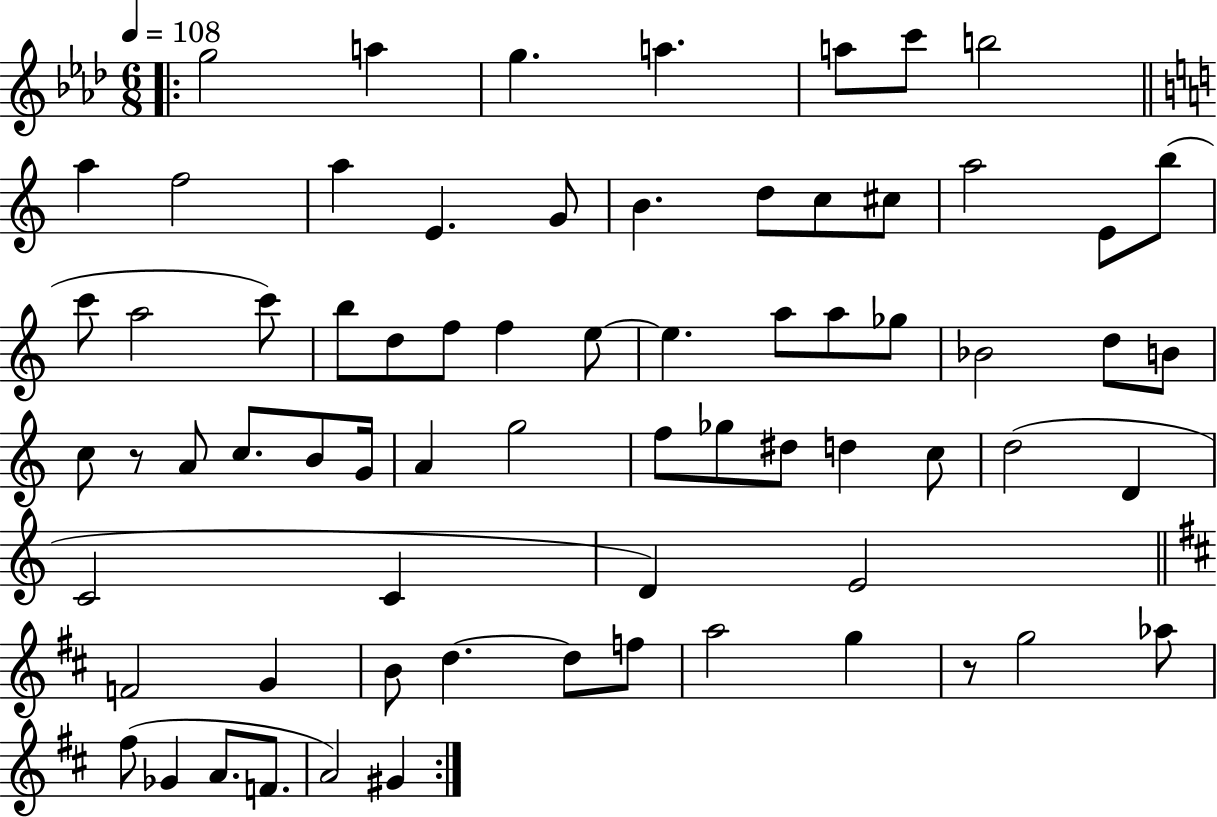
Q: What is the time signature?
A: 6/8